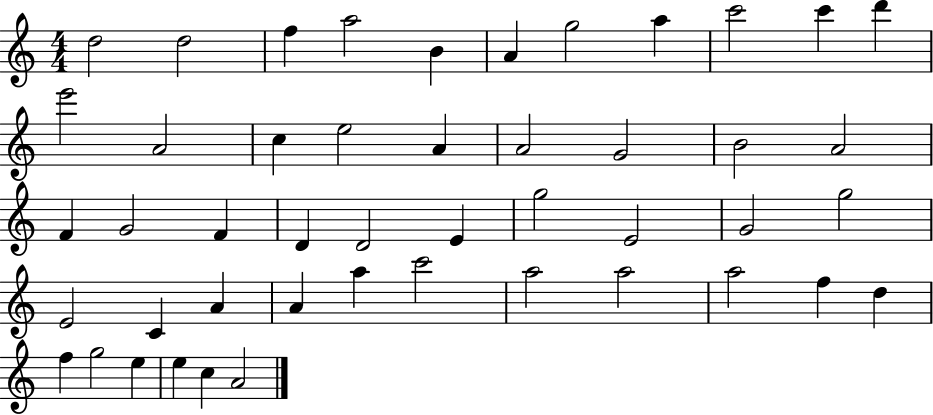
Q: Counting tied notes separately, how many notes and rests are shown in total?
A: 47